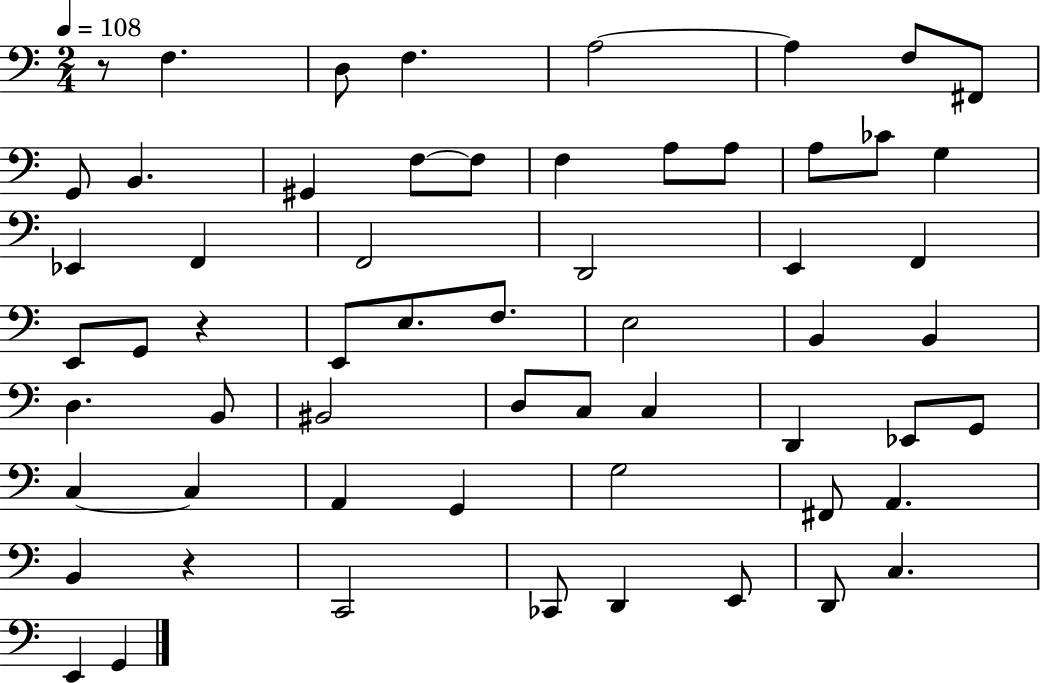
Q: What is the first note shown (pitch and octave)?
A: F3